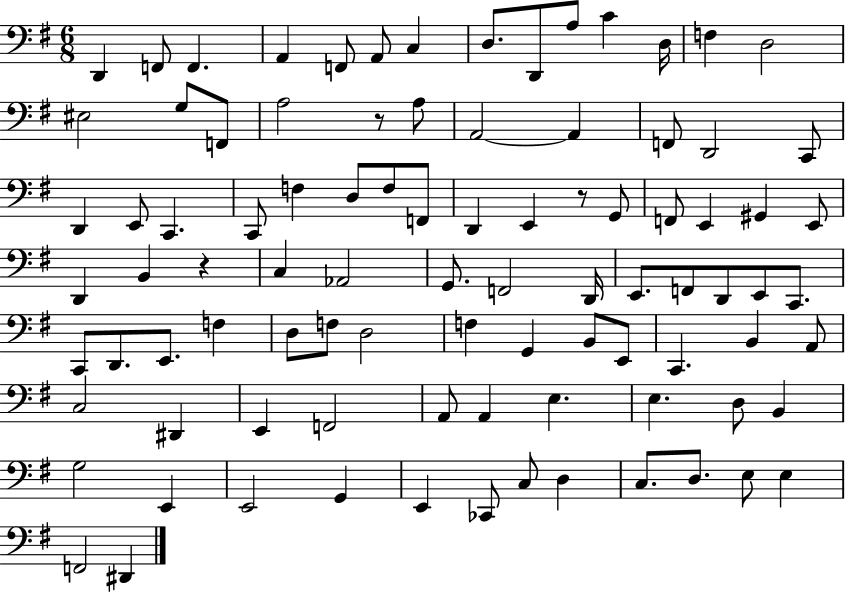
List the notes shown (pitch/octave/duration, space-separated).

D2/q F2/e F2/q. A2/q F2/e A2/e C3/q D3/e. D2/e A3/e C4/q D3/s F3/q D3/h E#3/h G3/e F2/e A3/h R/e A3/e A2/h A2/q F2/e D2/h C2/e D2/q E2/e C2/q. C2/e F3/q D3/e F3/e F2/e D2/q E2/q R/e G2/e F2/e E2/q G#2/q E2/e D2/q B2/q R/q C3/q Ab2/h G2/e. F2/h D2/s E2/e. F2/e D2/e E2/e C2/e. C2/e D2/e. E2/e. F3/q D3/e F3/e D3/h F3/q G2/q B2/e E2/e C2/q. B2/q A2/e C3/h D#2/q E2/q F2/h A2/e A2/q E3/q. E3/q. D3/e B2/q G3/h E2/q E2/h G2/q E2/q Cb2/e C3/e D3/q C3/e. D3/e. E3/e E3/q F2/h D#2/q